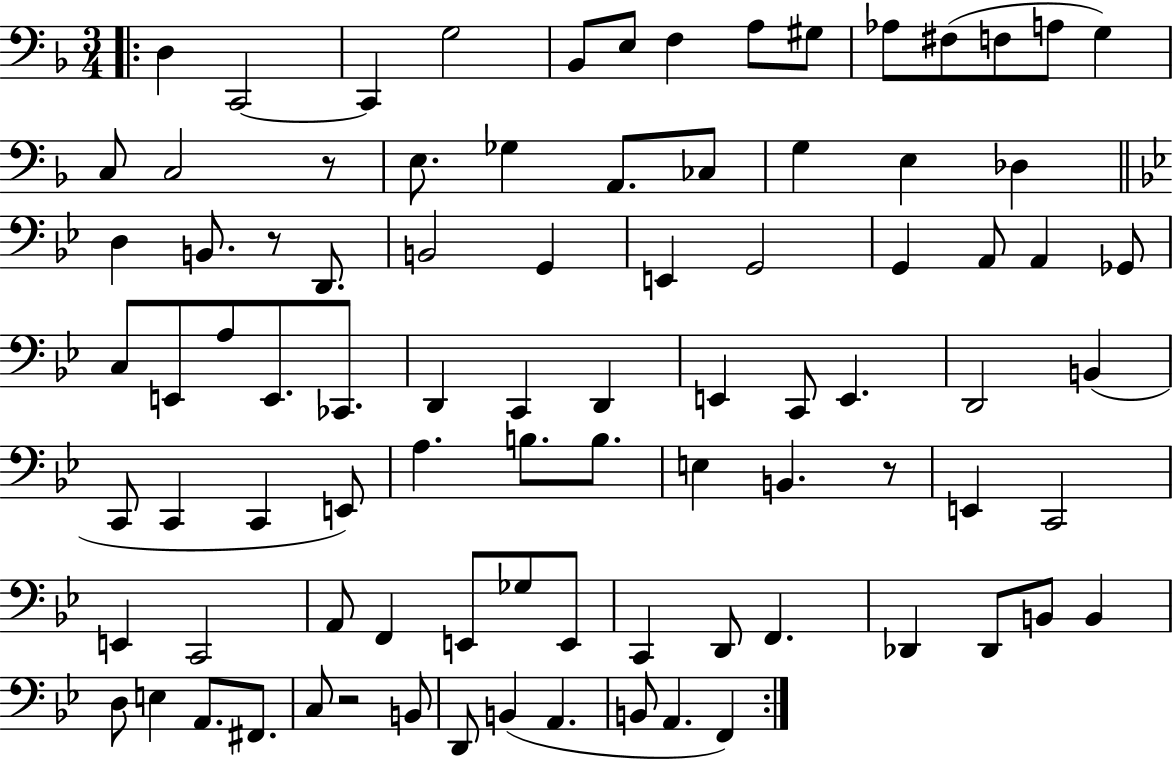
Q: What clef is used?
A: bass